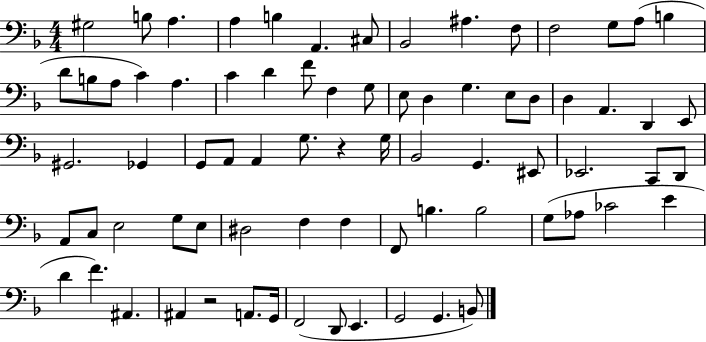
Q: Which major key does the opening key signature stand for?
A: F major